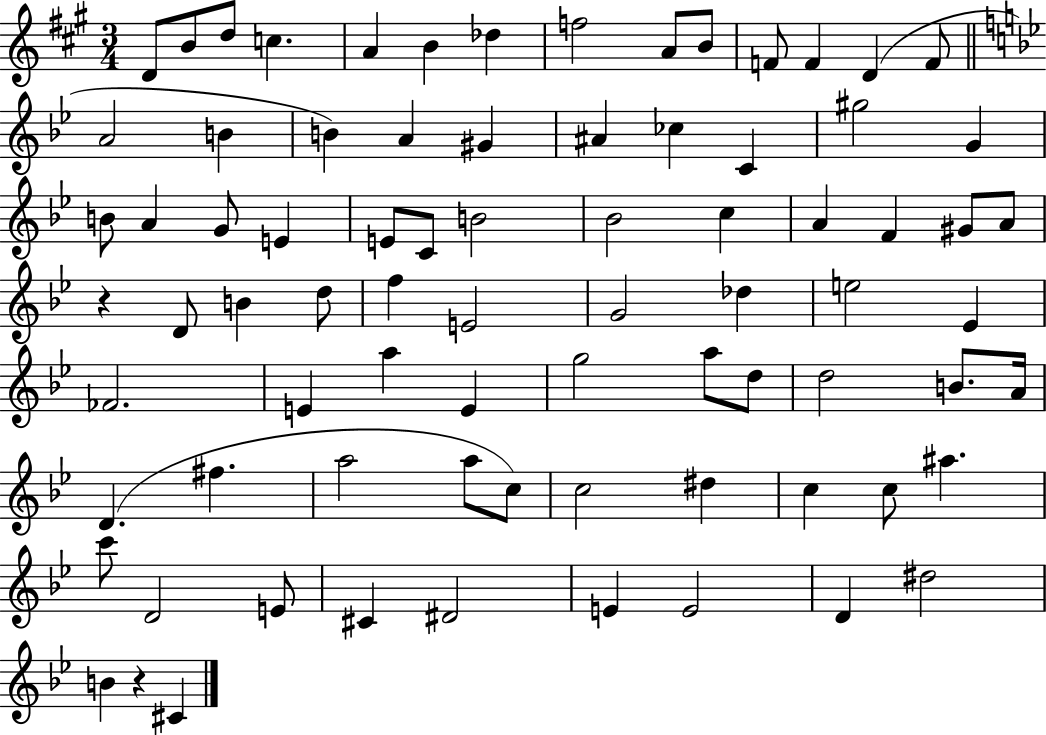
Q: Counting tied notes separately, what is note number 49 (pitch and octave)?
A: A5